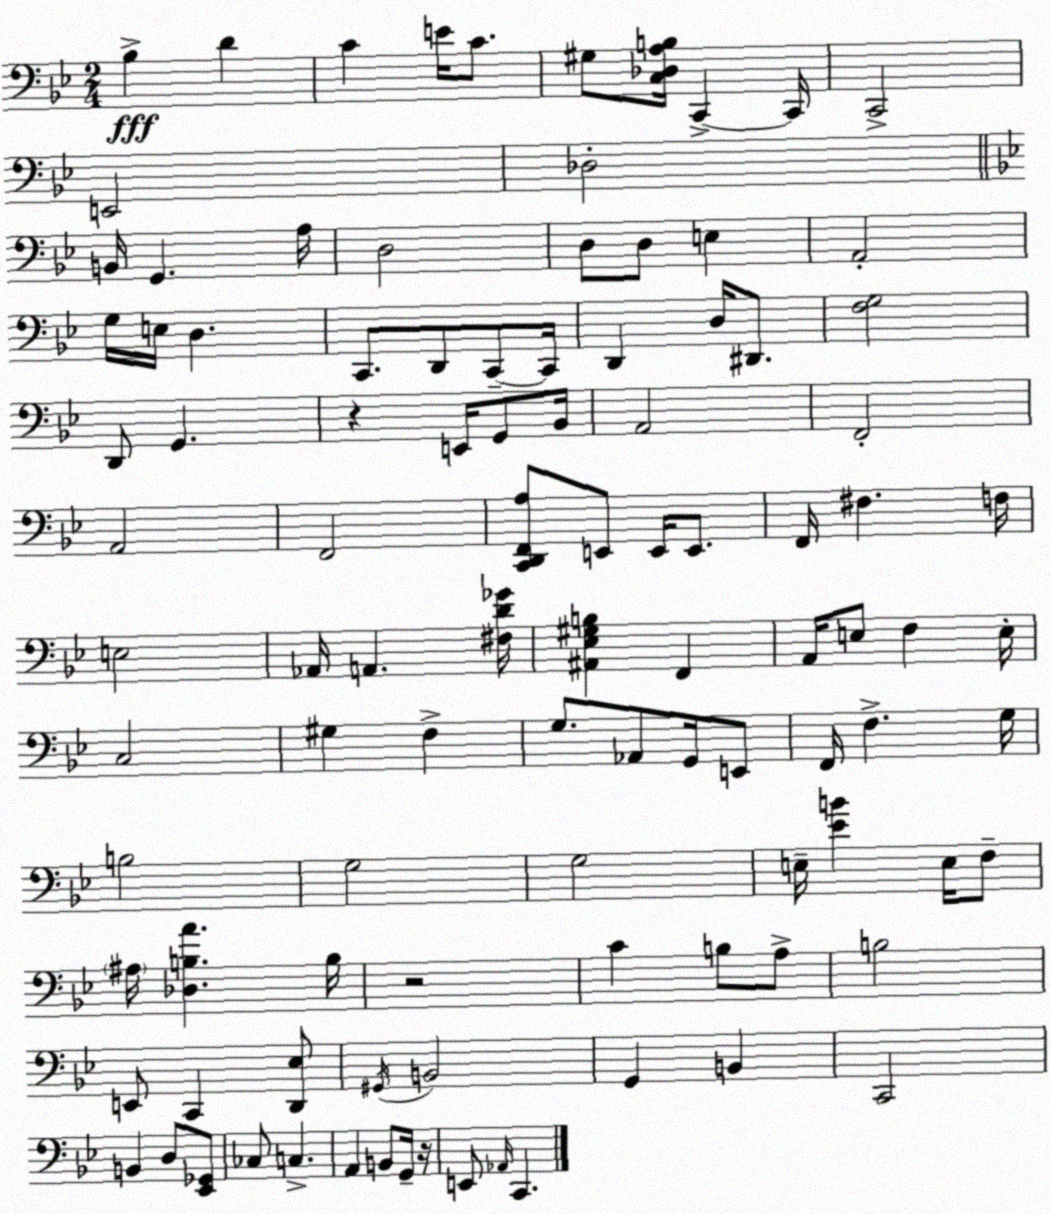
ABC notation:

X:1
T:
M:2/4
L:1/8
K:Bb clef=bass
!fff!!accent!B,2 D2 | C2 =E/2 C3/2 | ^G, [C,_D,A,=B,]/2 !accent!C,,2- C,,/2 | !accent!C,,4 |
=E,,4 | ._D,4 ||
K:Bb clef=bass
=B,,/2 G,,3 A,/2 | D,4 | D, D, =E,2 | .A,,4 |
G,/2 =E,/2 D,3 | C,,3/2 D,, !tenuto!C,,- C,,/2 | D,,2 D,/2 ^D,,3/2 | [F,G,]4 |
D,, G,,3 | z2 =E,,/2 G,, B,,/2 | A,,4 | .F,,4 |
A,,4 | F,,4 | [C,,D,,F,,A,] =E,, =E,,/2 =E,,3/2 | F,,/2 ^F,3 =F,/2 |
=E,4 | _A,,/2 =A,,3 [^F,D_G]/2 | [^A,,E,^G,=B,]2 F,,2 | A,,/2 =E, F,2 .=E,/2 |
C,4 | ^G,2 !accent!F,2 | G,3/2 _A,, G,,/2 =E,, | F,,/2 !accent!F,3 G,/2 |
=B,4 | G,4 | G,4 | !tenuto!=E,/2 [_E=B]2 =E,/2 !tenuto!F, |
^A,/2 [_D,=B,=A]3 =B,/2 | z4 | C2 =B, !accent!A, | =B,4 |
=E,, C,,2 [D,,_E,] | {/^G,,/2} =B,,4 | G,,2 =B,,2 | C,,4 |
=B,,2 D, [E,,_G,,] | _C, !accent!=C,3 | A,,2 =B,, !tenuto!G,,/2 z/2 | =E,, {_A,,/2} C,,3 |]